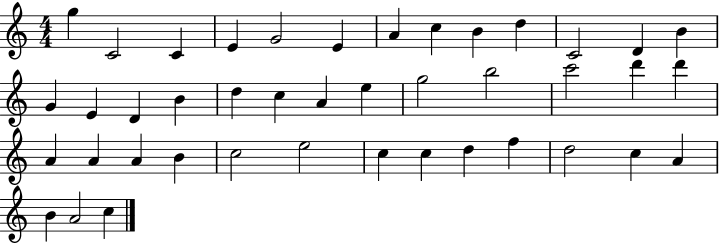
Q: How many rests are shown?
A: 0